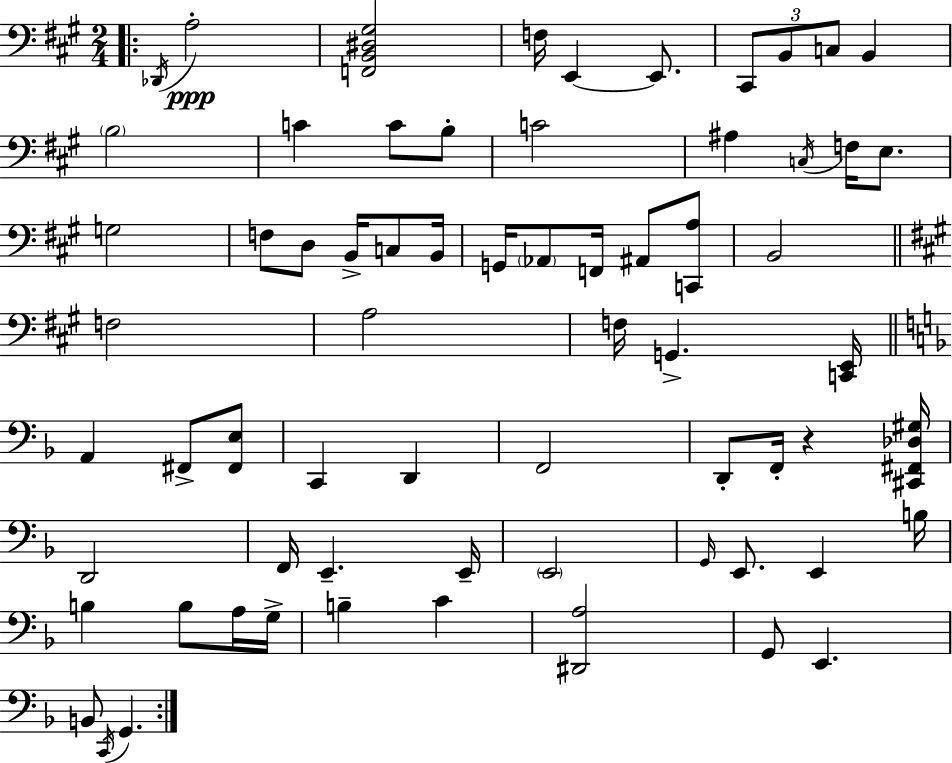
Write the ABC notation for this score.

X:1
T:
M:2/4
L:1/8
K:A clef=bass
|: {/_D,,/2} !ppp!.A,4 | [=F,,B,,^D,G,]4 | =F,/2 E,,2- E,,3/2 | (3C,, B,, =C, B,,2 |
B,4 | =C2 =C .B, | =C4 | ^A,2 {/=C,/2} =F,/2 E,3/2 |
=G,4 | =F, D, !accent!B,,/2 =C, B,,/2 | =G,,/2 _A,, =F,,/2 ^A,, [=C,,=A,] | B,,4 ||
K:A clef=bass
=F,4 | A,4 | =F,/2 !accent!=G,,3 [=C,,E,,]/2 ||
K:Dm clef=bass
A,,2 !accent!^F,, [^F,,E,] | C,,2 D,,2 | F,,4 | .D,, .F,,/2 z2 [^C,,^F,,_D,^G,]/2 |
D,,4 | F,,/2 !tenuto!E,,3 !tenuto!E,,/2 | E,,4 | {G,,/2} E,,3/2 E,,2 =B,/2 |
=B,2 =B, A,/2 !accent!G,/2 | !tenuto!=B,2 C2 | [^D,,A,]4 | G,, E,,3 |
=B,, {/C,,/2} G,,3 :|